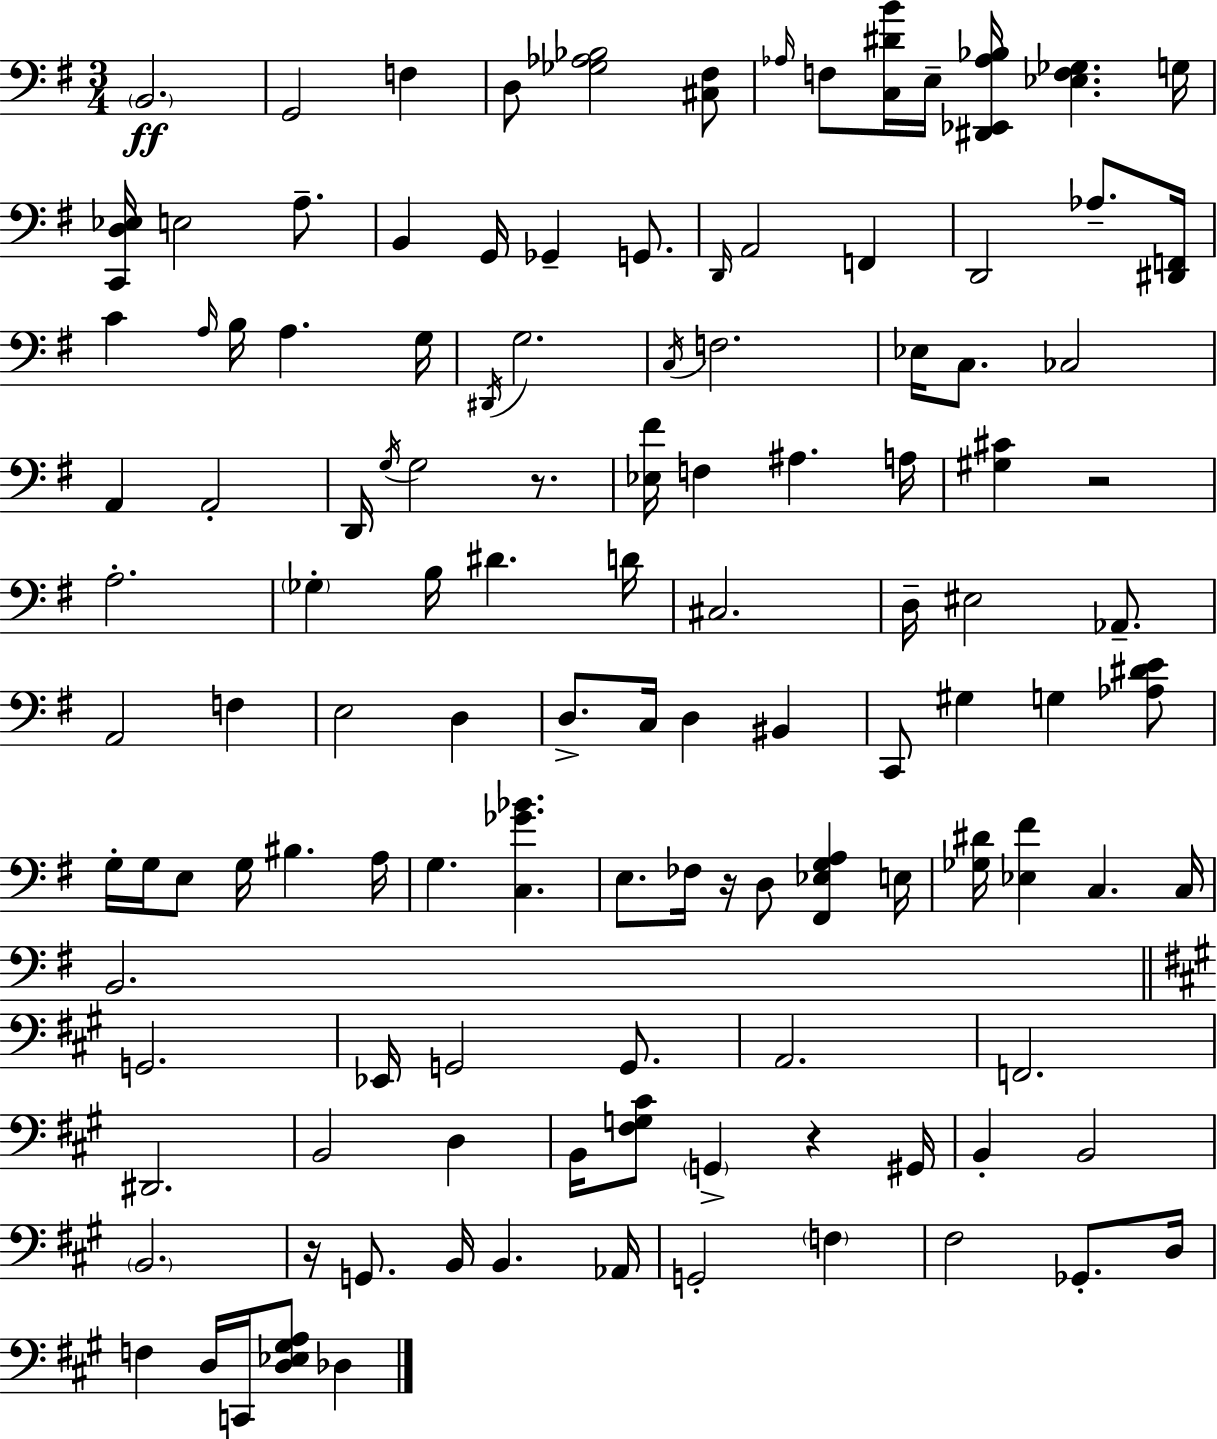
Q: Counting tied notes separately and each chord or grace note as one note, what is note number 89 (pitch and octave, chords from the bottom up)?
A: Eb2